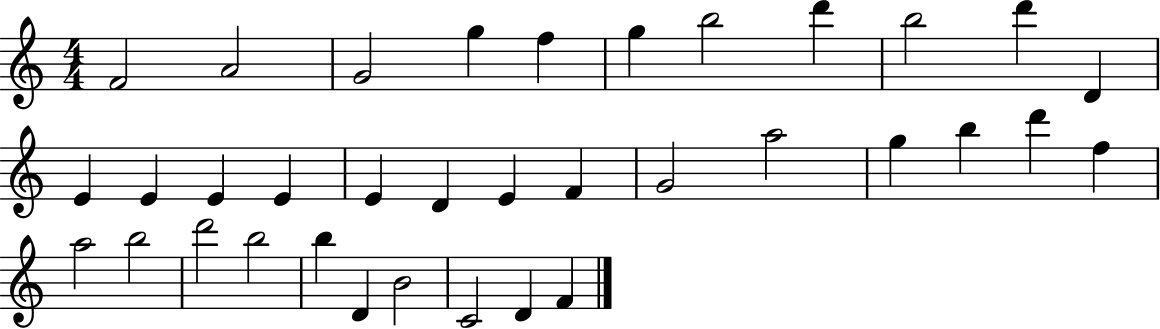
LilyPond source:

{
  \clef treble
  \numericTimeSignature
  \time 4/4
  \key c \major
  f'2 a'2 | g'2 g''4 f''4 | g''4 b''2 d'''4 | b''2 d'''4 d'4 | \break e'4 e'4 e'4 e'4 | e'4 d'4 e'4 f'4 | g'2 a''2 | g''4 b''4 d'''4 f''4 | \break a''2 b''2 | d'''2 b''2 | b''4 d'4 b'2 | c'2 d'4 f'4 | \break \bar "|."
}